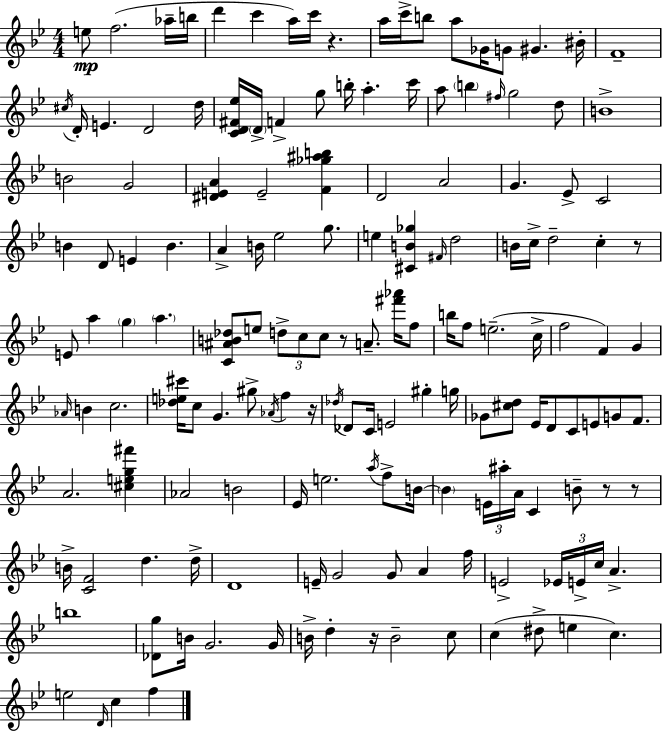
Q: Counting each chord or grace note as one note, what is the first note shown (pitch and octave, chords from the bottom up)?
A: E5